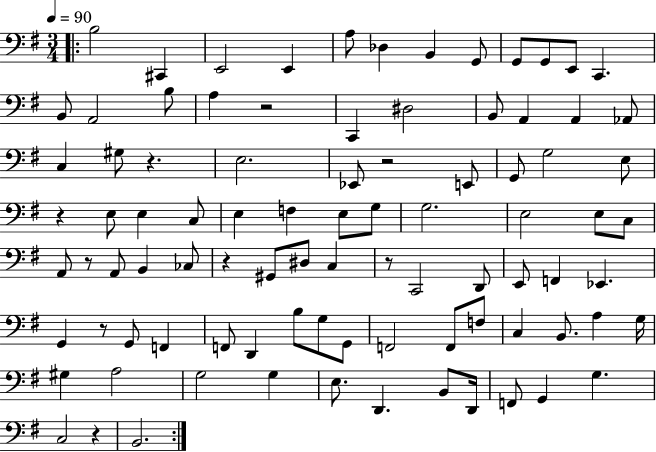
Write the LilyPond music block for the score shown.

{
  \clef bass
  \numericTimeSignature
  \time 3/4
  \key g \major
  \tempo 4 = 90
  \repeat volta 2 { \bar ".|:" b2 cis,4 | e,2 e,4 | a8 des4 b,4 g,8 | g,8 g,8 e,8 c,4. | \break b,8 a,2 b8 | a4 r2 | c,4 dis2 | b,8 a,4 a,4 aes,8 | \break c4 gis8 r4. | e2. | ees,8 r2 e,8 | g,8 g2 e8 | \break r4 e8 e4 c8 | e4 f4 e8 g8 | g2. | e2 e8 c8 | \break a,8 r8 a,8 b,4 ces8 | r4 gis,8 dis8 c4 | r8 c,2 d,8 | e,8 f,4 ees,4. | \break g,4 r8 g,8 f,4 | f,8 d,4 b8 g8 g,8 | f,2 f,8 f8 | c4 b,8. a4 g16 | \break gis4 a2 | g2 g4 | e8. d,4. b,8 d,16 | f,8 g,4 g4. | \break c2 r4 | b,2. | }
}